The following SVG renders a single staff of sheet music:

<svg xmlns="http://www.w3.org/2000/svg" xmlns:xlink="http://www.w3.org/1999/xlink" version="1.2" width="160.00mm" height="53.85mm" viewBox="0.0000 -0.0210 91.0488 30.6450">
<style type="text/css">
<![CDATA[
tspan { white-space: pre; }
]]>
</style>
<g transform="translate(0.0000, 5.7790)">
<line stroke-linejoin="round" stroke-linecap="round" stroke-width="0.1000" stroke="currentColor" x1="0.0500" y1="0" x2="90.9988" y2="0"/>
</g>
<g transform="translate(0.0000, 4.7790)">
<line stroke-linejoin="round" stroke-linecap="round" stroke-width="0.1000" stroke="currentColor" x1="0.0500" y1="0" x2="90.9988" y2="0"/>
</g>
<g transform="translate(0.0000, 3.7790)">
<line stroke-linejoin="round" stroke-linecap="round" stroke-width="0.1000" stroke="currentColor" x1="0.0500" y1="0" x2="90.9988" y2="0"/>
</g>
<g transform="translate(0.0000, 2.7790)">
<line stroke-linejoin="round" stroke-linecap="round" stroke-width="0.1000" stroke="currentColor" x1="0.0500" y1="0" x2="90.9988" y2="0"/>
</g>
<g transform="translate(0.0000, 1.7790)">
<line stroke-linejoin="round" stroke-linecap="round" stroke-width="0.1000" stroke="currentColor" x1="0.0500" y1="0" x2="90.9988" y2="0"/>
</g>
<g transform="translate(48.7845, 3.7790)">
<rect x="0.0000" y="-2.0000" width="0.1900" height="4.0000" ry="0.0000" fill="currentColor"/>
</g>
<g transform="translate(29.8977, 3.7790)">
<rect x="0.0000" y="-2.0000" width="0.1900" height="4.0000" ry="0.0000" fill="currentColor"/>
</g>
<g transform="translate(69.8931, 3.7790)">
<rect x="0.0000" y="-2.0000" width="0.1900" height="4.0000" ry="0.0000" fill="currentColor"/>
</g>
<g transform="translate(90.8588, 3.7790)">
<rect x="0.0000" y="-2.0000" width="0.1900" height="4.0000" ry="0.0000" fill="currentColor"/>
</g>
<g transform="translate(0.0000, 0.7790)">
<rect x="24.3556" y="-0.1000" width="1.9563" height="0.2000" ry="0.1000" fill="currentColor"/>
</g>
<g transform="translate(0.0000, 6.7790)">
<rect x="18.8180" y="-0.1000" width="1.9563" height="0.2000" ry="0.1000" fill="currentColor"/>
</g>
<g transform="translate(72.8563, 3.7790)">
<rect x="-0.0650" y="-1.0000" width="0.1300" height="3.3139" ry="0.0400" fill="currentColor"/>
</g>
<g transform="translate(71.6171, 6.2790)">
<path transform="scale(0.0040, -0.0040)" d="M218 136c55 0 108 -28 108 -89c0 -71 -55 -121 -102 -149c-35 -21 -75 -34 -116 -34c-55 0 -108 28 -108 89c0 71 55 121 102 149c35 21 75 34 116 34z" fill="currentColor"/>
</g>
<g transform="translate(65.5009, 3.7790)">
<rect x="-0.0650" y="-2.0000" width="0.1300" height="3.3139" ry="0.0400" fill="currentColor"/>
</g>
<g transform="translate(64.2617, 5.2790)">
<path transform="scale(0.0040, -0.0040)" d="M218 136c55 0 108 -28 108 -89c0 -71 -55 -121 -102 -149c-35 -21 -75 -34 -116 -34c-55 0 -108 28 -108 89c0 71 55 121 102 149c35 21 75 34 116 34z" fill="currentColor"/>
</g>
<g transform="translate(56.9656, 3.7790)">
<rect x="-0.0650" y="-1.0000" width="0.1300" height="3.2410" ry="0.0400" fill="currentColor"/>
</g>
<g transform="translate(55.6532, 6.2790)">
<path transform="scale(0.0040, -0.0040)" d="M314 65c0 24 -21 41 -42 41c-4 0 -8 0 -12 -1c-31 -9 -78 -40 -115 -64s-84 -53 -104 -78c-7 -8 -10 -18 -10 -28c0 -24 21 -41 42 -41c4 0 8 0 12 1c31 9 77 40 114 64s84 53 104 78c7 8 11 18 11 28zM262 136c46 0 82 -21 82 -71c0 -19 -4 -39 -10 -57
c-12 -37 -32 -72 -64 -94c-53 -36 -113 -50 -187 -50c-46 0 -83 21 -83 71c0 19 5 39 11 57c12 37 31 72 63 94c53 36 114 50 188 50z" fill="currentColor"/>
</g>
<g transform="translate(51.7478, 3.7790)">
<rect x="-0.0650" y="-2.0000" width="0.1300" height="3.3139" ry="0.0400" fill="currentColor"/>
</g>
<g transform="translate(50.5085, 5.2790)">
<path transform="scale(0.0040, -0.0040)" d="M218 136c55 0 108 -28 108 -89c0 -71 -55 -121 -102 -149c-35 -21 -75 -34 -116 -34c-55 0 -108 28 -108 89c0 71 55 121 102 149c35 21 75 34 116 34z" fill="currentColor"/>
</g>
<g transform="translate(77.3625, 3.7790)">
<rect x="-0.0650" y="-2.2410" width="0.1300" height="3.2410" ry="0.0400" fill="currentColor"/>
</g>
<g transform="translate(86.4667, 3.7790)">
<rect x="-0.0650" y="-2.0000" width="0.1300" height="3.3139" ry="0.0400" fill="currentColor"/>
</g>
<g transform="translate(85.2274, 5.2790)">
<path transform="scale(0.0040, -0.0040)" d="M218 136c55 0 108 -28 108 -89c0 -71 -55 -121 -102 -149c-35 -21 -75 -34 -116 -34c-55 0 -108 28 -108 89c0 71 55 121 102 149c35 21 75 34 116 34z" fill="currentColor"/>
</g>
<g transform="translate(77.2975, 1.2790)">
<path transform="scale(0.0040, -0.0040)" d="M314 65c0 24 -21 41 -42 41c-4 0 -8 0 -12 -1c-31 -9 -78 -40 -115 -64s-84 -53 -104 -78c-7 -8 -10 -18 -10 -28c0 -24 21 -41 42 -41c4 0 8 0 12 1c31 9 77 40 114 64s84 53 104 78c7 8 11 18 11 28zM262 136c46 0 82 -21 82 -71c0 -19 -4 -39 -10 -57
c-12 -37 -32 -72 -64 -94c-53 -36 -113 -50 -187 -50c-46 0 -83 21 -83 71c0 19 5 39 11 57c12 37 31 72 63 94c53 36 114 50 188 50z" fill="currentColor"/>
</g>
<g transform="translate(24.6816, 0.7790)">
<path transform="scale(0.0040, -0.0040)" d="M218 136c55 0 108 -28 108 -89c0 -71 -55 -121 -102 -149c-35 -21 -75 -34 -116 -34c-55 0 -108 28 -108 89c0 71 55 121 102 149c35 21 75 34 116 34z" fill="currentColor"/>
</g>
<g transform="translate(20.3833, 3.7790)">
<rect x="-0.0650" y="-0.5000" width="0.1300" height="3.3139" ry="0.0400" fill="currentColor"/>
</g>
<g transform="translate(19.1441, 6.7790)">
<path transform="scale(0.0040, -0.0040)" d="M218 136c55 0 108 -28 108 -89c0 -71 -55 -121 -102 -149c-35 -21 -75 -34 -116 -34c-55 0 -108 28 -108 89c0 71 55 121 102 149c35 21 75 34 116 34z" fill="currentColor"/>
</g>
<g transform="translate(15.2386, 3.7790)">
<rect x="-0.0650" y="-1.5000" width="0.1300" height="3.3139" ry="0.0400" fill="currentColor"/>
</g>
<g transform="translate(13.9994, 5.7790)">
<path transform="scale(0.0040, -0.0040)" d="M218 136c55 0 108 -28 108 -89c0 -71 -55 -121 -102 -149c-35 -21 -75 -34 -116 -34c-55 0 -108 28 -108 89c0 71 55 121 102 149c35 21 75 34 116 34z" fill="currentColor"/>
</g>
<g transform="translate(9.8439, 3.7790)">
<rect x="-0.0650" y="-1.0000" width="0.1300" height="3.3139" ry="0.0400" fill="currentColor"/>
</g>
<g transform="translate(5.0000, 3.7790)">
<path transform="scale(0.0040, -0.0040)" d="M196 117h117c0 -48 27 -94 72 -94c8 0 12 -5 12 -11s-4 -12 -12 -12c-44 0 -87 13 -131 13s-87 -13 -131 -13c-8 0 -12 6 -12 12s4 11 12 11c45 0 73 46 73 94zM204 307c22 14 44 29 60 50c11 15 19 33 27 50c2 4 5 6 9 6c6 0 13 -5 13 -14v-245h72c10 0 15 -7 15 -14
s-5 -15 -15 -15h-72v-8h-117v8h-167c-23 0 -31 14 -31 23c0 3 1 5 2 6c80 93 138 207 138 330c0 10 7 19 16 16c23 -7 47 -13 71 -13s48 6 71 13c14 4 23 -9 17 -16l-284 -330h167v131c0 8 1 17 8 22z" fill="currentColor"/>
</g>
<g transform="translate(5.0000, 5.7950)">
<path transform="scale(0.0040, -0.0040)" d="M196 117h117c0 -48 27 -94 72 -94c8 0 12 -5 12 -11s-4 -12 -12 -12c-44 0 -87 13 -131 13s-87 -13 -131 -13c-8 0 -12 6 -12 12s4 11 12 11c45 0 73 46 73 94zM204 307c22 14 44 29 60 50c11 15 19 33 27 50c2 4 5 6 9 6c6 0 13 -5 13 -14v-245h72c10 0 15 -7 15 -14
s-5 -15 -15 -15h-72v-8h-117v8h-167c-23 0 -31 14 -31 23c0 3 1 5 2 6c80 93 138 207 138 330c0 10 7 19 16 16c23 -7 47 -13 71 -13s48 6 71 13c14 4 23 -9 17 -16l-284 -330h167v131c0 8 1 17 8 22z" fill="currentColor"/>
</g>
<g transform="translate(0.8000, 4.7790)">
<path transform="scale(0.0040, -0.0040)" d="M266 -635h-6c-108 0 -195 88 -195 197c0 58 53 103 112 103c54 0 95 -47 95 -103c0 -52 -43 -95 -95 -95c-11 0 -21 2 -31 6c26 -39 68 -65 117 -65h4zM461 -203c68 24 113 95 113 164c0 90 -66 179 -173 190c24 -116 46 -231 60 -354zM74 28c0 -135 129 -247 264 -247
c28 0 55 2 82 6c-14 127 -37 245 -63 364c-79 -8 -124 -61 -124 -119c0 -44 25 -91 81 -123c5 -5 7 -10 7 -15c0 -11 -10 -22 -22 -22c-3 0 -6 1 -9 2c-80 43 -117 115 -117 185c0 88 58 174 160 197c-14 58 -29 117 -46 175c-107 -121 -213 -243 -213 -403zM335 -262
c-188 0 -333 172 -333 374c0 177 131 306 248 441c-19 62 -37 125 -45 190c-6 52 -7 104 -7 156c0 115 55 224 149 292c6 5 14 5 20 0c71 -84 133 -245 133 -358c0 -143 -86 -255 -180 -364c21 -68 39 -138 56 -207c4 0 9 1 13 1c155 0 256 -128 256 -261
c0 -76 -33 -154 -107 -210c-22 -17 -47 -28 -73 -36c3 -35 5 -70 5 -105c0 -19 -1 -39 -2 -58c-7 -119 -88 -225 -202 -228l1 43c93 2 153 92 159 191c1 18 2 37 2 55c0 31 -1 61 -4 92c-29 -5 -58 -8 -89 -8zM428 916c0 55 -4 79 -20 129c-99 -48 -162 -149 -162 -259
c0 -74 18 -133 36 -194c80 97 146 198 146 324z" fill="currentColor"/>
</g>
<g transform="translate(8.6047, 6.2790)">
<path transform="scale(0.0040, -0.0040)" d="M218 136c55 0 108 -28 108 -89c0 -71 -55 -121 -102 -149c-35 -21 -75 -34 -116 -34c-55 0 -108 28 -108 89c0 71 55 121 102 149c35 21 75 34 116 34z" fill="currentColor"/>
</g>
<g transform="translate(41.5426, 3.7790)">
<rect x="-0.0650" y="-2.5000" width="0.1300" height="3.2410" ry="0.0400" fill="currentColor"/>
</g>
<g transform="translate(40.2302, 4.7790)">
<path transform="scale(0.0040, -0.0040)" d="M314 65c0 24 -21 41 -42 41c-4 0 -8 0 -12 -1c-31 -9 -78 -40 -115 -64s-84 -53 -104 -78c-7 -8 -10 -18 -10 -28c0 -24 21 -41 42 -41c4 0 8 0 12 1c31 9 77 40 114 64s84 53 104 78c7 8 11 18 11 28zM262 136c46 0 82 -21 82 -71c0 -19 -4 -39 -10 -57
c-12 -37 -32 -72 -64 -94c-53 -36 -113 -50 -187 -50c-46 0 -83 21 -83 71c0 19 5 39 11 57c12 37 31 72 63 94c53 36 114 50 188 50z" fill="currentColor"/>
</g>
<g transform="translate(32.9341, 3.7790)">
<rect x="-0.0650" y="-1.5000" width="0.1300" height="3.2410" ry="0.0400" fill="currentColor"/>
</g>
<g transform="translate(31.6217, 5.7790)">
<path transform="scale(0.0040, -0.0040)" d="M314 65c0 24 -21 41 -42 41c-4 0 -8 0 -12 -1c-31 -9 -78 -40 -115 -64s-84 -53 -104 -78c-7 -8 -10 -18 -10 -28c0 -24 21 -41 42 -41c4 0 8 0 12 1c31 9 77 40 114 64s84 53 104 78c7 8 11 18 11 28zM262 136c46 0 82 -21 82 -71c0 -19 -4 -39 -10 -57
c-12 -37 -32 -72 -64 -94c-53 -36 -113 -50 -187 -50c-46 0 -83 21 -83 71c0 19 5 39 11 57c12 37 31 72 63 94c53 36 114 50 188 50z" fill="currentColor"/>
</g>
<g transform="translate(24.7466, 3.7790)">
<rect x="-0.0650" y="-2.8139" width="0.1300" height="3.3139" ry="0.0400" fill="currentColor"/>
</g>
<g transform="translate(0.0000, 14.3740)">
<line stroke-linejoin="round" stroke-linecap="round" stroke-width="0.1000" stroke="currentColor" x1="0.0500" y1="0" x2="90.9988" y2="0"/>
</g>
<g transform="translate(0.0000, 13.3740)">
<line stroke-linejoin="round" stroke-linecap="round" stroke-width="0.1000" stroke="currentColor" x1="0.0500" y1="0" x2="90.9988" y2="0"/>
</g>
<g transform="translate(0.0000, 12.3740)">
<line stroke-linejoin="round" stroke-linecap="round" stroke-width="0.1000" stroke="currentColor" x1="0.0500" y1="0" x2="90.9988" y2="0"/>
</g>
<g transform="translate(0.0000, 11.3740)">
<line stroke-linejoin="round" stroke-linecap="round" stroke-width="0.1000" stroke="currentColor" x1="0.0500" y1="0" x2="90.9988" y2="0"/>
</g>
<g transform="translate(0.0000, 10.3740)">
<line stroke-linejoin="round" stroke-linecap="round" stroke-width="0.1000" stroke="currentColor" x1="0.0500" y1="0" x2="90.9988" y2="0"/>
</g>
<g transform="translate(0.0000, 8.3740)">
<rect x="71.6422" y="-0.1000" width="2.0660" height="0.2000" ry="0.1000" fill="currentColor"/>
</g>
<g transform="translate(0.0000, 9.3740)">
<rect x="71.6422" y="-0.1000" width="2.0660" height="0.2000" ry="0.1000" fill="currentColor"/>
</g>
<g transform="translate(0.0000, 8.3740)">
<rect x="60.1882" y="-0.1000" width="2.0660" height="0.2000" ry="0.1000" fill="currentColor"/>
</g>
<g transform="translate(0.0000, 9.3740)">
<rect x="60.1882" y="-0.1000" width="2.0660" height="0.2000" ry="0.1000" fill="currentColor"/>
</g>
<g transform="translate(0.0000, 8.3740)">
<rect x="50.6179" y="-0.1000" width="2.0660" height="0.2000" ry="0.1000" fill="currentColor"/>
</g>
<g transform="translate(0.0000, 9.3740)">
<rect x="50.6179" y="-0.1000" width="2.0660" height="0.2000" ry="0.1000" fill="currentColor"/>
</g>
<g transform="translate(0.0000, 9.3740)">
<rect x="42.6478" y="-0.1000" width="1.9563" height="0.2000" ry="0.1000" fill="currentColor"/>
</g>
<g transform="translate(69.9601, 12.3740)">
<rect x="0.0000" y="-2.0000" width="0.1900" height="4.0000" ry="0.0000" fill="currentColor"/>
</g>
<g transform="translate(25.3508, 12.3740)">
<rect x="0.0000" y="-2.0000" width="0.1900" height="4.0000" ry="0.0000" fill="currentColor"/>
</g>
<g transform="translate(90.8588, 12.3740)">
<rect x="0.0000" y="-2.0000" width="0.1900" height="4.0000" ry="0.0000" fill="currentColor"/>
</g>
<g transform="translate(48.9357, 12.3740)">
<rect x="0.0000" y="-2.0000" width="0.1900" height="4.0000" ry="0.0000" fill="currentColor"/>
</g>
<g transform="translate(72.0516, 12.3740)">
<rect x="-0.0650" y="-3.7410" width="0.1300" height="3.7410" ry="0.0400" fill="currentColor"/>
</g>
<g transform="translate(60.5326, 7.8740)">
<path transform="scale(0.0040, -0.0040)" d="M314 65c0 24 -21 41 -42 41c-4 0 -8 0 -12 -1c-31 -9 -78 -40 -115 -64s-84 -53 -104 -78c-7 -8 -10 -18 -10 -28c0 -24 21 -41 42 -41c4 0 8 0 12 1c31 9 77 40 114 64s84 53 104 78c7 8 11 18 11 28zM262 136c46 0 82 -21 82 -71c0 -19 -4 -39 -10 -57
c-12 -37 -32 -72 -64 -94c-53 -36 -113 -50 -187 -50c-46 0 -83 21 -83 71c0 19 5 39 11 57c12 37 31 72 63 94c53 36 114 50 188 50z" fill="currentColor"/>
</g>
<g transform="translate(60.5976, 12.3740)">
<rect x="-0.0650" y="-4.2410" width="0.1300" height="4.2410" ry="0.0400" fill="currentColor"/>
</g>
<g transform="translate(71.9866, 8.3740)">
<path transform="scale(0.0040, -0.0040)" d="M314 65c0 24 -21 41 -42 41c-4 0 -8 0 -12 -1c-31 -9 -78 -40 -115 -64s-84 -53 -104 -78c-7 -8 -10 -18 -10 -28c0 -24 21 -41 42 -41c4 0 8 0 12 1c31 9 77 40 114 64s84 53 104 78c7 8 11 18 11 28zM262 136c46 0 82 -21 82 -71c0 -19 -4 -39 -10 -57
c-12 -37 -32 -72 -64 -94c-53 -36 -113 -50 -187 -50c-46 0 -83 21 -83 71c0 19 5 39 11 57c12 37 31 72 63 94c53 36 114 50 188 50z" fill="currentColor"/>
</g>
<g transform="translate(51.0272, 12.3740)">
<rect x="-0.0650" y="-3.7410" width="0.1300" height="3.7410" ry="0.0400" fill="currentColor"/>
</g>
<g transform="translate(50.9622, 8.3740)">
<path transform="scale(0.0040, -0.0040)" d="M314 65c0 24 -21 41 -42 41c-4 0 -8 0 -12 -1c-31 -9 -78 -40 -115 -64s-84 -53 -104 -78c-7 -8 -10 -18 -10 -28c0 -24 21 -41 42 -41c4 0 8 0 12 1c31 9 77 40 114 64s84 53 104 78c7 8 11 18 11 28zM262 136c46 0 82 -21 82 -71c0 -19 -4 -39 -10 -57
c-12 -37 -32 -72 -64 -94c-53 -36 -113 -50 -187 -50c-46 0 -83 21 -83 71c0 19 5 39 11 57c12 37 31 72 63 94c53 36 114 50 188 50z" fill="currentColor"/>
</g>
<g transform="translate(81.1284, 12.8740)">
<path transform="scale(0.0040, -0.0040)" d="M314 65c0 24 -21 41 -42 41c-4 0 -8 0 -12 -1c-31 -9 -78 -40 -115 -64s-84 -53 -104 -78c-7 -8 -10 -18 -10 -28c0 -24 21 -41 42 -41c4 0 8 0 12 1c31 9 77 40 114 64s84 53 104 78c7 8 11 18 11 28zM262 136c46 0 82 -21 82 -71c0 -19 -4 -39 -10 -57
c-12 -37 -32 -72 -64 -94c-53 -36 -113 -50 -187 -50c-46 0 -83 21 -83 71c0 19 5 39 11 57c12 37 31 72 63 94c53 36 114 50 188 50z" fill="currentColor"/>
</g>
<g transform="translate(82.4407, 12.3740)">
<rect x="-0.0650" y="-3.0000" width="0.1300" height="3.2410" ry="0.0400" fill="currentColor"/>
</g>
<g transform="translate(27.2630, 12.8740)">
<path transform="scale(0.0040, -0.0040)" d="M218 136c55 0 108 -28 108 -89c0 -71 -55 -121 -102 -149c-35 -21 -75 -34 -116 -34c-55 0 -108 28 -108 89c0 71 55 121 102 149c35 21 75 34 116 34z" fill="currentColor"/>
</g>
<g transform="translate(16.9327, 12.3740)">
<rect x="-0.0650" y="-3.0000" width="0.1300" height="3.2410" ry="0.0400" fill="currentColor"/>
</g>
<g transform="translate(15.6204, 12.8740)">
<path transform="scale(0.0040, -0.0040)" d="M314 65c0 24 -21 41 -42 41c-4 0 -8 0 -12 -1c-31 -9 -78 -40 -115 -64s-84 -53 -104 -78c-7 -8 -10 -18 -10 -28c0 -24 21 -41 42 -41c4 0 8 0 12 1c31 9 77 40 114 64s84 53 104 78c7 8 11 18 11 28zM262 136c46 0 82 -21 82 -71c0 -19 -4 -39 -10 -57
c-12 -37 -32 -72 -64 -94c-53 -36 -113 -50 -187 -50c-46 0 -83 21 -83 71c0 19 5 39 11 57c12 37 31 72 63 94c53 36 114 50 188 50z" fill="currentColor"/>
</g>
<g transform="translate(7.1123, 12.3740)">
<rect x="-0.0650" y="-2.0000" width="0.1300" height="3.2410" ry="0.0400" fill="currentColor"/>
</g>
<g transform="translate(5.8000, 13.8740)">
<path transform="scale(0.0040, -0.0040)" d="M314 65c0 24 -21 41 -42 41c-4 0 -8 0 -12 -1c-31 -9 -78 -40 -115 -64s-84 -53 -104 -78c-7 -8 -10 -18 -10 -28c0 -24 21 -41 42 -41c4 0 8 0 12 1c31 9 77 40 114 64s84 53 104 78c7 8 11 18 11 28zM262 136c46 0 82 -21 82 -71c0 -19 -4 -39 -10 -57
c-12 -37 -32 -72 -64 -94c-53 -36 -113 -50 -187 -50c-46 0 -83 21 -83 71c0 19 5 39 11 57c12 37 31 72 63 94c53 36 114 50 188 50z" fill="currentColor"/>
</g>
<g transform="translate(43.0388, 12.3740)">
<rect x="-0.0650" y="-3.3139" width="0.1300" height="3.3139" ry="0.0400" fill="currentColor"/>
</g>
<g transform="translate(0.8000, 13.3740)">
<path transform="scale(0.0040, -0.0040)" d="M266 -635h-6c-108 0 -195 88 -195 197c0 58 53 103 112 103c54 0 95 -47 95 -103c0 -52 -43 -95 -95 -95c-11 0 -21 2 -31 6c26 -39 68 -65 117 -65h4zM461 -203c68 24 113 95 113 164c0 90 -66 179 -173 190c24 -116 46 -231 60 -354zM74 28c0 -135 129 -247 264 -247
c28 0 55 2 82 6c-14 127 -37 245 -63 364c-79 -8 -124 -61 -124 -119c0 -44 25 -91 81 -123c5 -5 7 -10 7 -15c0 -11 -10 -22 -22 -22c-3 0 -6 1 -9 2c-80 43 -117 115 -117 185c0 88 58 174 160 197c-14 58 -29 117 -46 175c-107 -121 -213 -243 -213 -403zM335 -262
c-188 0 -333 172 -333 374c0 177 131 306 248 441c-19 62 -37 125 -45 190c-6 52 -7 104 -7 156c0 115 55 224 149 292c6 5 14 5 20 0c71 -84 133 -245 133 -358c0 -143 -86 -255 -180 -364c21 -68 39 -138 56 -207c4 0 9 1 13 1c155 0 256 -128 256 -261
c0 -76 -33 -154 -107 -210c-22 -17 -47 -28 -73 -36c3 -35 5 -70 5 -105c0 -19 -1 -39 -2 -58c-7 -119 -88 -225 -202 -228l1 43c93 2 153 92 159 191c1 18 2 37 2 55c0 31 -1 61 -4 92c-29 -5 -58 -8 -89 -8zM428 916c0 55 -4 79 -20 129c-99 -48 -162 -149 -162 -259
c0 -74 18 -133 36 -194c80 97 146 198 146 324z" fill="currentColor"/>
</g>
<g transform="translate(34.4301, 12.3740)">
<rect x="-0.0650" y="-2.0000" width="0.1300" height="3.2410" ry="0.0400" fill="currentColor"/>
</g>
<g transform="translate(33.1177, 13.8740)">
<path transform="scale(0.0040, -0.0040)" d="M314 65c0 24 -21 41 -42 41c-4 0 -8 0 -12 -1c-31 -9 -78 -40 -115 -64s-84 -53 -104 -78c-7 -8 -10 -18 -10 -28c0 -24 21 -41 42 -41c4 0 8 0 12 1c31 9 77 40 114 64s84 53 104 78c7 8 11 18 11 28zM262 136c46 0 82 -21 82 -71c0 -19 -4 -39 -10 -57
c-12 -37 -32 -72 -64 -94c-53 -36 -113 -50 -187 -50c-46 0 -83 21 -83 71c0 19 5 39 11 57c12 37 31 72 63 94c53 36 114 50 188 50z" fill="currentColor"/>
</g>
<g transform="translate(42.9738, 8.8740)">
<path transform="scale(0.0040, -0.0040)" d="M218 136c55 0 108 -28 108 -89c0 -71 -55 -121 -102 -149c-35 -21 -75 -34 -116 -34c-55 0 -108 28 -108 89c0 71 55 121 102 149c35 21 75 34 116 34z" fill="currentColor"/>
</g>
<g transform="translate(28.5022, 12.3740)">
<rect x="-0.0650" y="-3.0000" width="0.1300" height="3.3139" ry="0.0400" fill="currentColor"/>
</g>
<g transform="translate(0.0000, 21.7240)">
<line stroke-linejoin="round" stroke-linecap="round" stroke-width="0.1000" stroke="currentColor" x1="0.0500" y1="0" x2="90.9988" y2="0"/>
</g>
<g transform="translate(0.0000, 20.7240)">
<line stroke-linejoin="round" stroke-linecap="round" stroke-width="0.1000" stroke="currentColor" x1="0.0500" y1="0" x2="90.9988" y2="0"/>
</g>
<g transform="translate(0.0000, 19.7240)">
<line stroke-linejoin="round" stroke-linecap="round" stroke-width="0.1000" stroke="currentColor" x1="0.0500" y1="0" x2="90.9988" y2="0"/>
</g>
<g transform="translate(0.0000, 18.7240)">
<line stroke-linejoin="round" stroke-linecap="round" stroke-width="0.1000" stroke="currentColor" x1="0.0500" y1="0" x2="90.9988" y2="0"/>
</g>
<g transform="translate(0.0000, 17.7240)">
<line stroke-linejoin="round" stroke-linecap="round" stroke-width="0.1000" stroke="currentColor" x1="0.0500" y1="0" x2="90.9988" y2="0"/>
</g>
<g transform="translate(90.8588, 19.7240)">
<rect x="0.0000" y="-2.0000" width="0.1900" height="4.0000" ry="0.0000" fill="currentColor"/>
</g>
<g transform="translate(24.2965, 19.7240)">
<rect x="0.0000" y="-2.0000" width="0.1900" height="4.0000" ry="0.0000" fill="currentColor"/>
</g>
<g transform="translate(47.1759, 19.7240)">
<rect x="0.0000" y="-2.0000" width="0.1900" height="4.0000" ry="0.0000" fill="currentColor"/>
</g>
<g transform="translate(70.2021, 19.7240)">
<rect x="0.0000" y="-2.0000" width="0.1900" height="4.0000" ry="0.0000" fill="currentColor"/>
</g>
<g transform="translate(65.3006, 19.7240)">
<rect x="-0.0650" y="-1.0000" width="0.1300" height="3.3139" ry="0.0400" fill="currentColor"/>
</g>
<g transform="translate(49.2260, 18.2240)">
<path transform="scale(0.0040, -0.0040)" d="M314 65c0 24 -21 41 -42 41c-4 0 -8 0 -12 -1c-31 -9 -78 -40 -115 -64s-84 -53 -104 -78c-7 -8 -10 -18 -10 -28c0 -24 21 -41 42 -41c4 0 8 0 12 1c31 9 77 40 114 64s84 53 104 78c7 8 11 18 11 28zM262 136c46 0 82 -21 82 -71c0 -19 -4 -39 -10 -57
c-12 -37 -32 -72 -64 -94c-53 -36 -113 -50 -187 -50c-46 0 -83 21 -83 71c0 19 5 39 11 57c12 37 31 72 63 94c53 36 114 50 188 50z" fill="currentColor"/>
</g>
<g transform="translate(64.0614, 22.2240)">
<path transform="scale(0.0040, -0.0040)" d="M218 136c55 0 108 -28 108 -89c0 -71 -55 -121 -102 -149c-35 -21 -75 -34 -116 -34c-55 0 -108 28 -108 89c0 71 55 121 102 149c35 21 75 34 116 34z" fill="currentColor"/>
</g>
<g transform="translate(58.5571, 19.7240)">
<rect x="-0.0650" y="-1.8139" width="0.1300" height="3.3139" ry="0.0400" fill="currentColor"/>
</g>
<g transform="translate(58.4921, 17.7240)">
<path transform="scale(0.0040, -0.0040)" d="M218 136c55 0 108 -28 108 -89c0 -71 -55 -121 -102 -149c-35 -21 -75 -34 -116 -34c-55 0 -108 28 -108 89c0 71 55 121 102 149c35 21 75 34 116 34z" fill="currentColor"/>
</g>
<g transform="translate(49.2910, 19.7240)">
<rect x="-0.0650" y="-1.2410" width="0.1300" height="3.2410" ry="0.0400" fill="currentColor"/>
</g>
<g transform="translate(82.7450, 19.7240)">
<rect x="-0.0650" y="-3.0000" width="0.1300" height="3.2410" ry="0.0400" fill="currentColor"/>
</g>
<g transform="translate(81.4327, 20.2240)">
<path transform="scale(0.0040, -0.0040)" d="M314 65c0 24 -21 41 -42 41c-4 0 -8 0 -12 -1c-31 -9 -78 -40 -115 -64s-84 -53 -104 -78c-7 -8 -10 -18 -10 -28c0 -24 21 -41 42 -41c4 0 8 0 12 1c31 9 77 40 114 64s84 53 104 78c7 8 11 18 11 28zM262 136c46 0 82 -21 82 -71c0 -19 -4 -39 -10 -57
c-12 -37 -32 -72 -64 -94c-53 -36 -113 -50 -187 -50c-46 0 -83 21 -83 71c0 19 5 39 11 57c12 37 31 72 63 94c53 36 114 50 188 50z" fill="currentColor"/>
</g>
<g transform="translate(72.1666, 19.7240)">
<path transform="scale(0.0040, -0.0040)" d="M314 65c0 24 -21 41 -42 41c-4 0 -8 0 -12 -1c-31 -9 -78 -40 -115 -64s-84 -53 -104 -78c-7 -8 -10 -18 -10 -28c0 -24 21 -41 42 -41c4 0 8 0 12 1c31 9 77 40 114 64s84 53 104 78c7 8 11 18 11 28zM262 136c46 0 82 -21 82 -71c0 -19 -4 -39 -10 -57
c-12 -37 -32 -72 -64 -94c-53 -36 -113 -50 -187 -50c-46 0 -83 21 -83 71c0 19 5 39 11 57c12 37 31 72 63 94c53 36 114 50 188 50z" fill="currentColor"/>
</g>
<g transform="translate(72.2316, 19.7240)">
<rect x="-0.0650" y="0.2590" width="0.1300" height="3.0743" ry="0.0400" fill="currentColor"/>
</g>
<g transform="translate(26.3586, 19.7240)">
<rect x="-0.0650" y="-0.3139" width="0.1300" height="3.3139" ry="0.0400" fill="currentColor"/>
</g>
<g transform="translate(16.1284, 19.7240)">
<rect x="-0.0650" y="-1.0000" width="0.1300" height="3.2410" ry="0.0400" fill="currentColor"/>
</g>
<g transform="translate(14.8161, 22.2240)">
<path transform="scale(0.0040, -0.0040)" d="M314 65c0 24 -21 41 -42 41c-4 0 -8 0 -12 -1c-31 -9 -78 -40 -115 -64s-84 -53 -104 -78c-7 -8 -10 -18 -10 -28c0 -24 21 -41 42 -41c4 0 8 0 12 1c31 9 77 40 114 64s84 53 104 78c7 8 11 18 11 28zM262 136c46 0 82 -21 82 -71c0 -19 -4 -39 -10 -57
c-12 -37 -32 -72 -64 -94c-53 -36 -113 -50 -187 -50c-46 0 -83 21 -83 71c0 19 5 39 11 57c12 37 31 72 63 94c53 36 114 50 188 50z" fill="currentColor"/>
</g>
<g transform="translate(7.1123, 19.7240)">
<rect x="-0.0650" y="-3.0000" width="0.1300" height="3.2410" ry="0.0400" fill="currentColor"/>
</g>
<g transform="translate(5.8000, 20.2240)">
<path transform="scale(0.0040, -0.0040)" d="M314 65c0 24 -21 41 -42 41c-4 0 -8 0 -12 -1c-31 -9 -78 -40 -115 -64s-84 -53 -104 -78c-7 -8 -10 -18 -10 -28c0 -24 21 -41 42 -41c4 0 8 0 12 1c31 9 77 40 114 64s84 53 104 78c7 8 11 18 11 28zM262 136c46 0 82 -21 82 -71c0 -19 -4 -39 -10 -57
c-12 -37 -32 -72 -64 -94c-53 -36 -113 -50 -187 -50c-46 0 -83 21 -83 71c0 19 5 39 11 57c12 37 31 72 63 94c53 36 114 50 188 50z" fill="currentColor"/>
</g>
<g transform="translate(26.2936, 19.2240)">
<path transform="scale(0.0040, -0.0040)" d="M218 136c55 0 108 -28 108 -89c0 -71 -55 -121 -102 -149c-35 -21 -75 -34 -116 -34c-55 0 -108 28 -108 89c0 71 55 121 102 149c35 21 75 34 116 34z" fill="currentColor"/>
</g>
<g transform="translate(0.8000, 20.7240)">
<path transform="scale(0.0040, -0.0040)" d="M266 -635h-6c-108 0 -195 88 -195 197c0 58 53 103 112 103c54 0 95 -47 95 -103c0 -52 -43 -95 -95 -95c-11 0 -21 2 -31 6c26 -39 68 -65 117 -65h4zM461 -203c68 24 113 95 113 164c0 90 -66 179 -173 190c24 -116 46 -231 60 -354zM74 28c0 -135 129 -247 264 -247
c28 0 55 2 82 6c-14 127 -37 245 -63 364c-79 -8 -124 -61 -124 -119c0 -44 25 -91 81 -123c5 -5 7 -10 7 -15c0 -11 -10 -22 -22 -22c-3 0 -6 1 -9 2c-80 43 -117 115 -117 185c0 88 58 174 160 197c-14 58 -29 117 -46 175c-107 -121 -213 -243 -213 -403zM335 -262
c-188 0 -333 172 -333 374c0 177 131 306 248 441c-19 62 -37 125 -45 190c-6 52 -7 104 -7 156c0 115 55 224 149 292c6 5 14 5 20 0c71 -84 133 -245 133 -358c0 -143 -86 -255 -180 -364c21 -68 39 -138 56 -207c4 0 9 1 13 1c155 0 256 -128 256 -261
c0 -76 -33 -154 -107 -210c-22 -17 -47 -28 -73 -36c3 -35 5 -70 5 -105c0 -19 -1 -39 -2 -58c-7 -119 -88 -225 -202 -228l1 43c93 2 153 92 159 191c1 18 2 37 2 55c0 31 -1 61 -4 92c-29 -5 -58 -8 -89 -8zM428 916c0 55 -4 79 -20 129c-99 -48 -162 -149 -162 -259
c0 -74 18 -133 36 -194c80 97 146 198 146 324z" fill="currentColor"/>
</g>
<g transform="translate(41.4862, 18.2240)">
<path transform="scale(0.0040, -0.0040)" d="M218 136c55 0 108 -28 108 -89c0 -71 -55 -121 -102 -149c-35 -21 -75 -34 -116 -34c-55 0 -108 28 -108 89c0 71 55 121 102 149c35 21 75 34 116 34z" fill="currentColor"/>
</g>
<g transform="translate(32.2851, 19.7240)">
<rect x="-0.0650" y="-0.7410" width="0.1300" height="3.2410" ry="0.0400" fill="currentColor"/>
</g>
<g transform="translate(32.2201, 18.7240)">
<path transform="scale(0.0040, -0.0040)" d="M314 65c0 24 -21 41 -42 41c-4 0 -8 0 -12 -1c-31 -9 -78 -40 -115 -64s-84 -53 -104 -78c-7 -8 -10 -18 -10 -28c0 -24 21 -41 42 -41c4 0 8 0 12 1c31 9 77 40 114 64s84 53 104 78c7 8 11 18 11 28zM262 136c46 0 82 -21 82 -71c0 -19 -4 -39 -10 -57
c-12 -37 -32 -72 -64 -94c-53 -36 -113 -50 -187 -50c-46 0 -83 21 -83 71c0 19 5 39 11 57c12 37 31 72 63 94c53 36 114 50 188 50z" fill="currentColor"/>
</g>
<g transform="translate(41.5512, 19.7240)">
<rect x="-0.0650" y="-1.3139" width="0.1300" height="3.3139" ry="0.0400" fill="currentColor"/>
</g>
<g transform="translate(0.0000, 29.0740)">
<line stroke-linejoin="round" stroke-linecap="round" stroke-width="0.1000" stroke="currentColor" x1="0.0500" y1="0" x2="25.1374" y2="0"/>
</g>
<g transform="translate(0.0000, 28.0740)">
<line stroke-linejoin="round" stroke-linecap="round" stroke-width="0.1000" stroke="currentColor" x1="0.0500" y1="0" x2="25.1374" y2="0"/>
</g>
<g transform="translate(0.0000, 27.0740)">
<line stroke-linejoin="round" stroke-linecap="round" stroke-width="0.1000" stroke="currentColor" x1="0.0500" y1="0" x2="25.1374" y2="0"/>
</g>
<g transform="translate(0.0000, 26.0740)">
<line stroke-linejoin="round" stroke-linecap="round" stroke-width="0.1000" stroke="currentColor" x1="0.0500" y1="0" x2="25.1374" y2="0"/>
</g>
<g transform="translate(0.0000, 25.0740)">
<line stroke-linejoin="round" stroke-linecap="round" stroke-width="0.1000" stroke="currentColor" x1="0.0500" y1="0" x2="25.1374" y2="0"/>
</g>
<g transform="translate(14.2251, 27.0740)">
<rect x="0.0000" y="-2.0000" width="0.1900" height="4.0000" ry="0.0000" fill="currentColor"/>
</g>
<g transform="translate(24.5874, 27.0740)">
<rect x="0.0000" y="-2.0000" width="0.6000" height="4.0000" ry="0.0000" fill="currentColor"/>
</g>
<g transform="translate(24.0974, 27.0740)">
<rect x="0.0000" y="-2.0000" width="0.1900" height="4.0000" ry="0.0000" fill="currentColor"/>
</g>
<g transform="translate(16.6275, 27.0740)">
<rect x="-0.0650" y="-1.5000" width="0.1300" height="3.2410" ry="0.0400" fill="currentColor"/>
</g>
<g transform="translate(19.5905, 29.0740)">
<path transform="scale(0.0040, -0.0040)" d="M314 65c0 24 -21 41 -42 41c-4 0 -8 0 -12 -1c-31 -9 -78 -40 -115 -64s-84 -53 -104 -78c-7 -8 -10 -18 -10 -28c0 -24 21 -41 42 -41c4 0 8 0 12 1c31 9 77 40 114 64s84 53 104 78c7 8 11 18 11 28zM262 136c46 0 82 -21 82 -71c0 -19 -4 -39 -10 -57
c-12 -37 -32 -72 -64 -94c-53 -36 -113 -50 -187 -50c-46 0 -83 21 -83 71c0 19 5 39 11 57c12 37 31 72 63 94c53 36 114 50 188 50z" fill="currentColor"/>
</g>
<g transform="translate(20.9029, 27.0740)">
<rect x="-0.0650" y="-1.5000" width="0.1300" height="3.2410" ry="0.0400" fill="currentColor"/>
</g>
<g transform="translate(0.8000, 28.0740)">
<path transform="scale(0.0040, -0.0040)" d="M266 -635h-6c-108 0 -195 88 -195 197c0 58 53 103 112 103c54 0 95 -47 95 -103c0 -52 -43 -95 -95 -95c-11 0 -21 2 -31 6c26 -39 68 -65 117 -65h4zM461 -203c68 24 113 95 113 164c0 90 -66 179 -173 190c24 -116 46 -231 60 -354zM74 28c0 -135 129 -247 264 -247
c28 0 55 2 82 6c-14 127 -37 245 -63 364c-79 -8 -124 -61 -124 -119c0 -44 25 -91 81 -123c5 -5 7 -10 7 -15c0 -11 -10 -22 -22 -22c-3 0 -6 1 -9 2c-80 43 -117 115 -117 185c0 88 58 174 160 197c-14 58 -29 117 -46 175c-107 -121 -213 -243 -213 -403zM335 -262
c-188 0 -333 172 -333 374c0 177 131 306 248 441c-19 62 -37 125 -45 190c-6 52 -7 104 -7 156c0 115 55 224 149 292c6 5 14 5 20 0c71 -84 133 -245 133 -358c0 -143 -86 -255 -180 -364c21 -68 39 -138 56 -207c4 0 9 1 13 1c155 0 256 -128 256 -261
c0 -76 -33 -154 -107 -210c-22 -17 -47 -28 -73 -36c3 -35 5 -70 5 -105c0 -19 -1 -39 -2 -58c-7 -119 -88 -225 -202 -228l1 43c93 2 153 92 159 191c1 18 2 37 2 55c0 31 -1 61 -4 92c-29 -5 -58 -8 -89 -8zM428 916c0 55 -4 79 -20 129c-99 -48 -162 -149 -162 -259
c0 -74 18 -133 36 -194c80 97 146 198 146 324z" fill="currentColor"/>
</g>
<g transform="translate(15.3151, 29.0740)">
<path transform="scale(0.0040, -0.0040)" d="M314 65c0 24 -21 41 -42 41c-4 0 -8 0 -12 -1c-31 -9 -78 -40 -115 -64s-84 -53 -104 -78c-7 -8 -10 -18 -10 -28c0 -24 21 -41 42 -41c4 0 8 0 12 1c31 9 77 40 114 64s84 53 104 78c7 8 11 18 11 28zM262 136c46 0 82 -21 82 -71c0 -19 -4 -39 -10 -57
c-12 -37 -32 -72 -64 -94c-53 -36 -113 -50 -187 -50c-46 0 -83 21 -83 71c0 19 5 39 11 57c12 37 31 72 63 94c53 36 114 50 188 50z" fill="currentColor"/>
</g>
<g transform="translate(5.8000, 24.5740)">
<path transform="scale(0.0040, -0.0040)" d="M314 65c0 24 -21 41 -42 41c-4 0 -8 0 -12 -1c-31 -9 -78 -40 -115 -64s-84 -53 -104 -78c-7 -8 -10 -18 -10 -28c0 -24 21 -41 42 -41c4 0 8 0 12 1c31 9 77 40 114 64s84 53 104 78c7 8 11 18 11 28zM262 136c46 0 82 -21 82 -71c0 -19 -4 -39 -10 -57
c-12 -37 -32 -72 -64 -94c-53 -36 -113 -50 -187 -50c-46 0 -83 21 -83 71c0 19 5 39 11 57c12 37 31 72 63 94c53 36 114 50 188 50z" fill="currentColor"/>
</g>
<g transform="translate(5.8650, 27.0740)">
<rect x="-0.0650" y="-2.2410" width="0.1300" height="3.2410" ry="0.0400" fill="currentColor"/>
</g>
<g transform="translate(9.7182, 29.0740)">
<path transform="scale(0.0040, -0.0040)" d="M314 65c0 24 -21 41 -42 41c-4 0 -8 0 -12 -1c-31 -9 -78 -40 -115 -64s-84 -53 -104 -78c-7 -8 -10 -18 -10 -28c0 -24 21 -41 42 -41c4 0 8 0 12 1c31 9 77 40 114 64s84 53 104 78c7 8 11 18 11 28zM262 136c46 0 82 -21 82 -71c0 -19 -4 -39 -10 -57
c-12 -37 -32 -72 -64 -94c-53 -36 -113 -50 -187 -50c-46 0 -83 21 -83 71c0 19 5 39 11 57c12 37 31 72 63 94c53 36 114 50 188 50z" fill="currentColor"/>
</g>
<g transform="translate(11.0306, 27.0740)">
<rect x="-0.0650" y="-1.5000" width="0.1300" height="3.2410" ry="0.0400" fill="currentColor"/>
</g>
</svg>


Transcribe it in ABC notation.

X:1
T:
M:4/4
L:1/8
K:C
D2 E2 C2 a2 | E4 G4 | F2 D4 F2 | D2 g4 F2 |
F4 A4 | A2 F4 b2 | c'4 d'4 | c'4 A4 |
A4 D4 | c2 d4 e2 | e4 f2 D2 | B4 A4 |
g4 E4 | E4 E4 |]